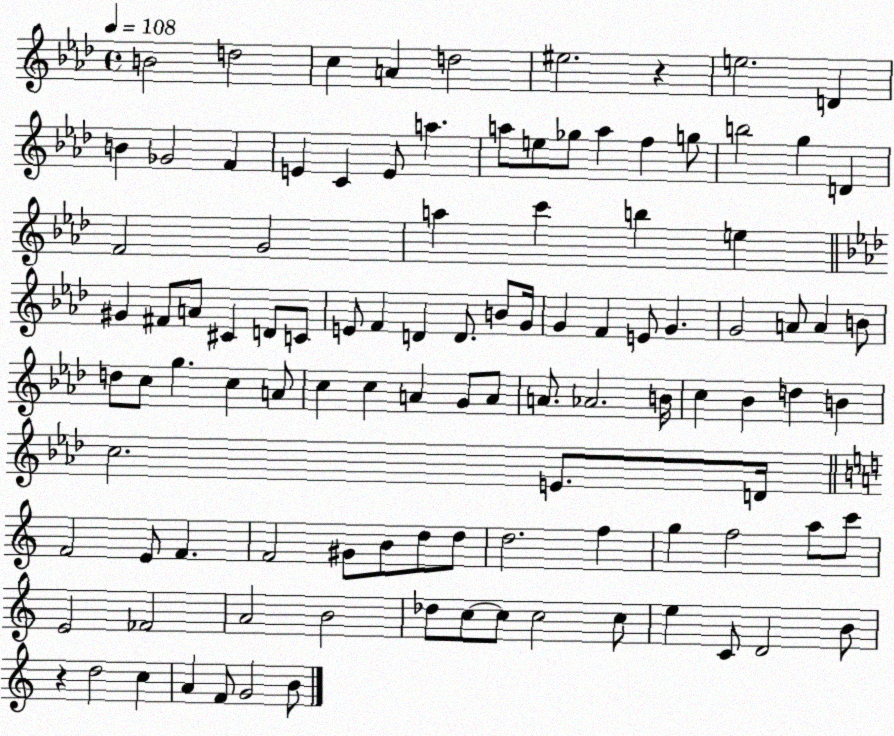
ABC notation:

X:1
T:
M:C
L:1/8
Q:1/4=108
K:Ab
=B4 =d4 | c2 =A2 =d4 | ^e6 z2 | =e6 =D2 |
=B2 _G4 F2 | =E2 C2 =E =a3 | =a =e _g =a2 f2 =g | =b4 g2 =D2 |
F4 G4 | =a2 c'2 =b2 =e2 ||
K:Fm
^G2 ^F =A ^C2 =D =C | =E F2 =D2 =D3/2 =B G/2 | G2 F2 =E G3 | G4 =A =A2 =B |
=d c g3 c2 =A | c2 c2 =A2 G =A | =A3/2 _A6 =B/2 | c2 B2 =d2 =B2 |
c6 =E3/2 =D/2 ||
K:C
F4 E F3 | F4 ^G B d d | d6 f2 | g2 f4 a c' |
E4 _F4 | A4 B4 | _d c- c c4 c | e2 C D4 B |
z2 d4 c2 | A2 F G4 B |]